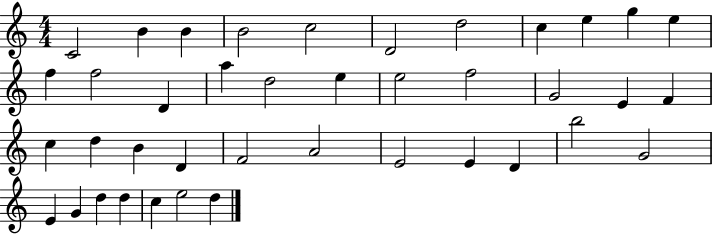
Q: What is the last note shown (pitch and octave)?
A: D5